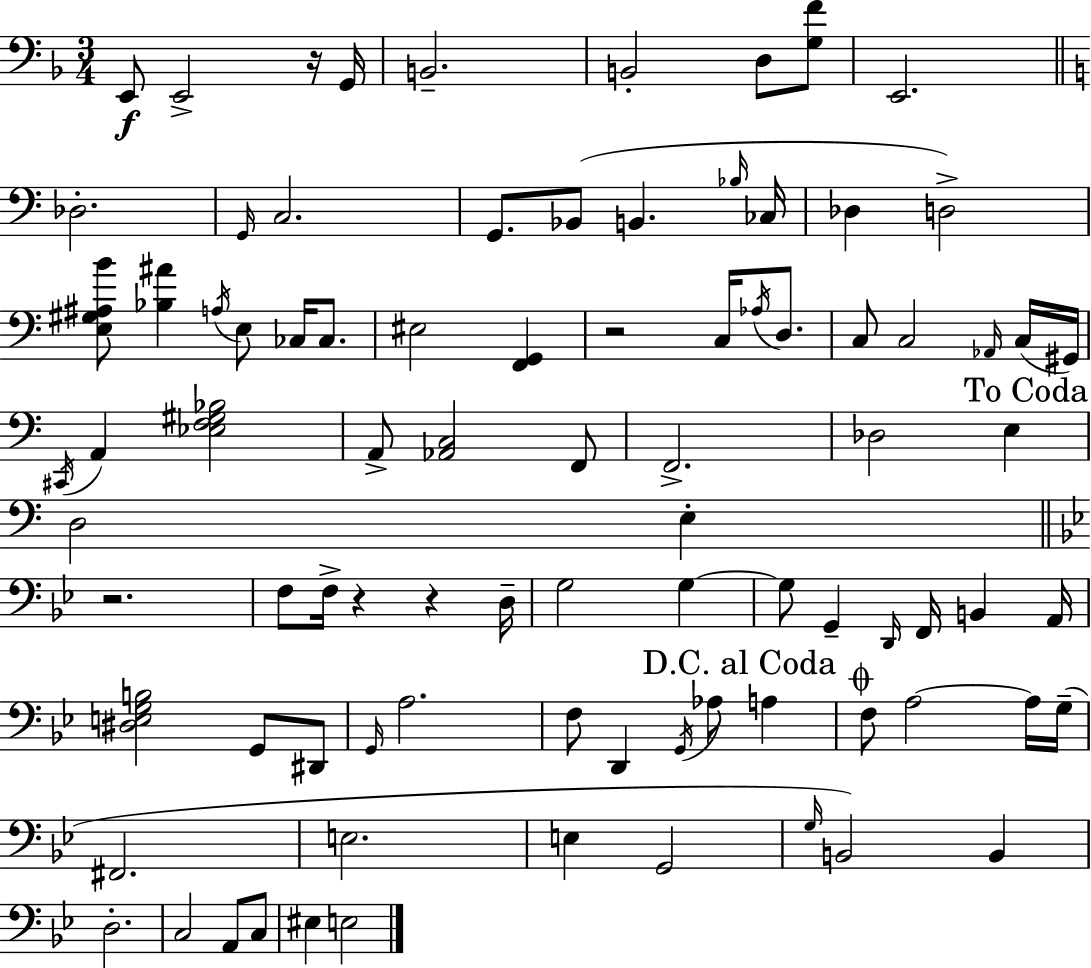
{
  \clef bass
  \numericTimeSignature
  \time 3/4
  \key f \major
  e,8\f e,2-> r16 g,16 | b,2.-- | b,2-. d8 <g f'>8 | e,2. | \break \bar "||" \break \key a \minor des2.-. | \grace { g,16 } c2. | g,8. bes,8( b,4. \grace { bes16 } ces16 | des4 d2->) | \break <e gis ais b'>8 <bes ais'>4 \acciaccatura { a16 } e8 ces16 ces8. | eis2 <f, g,>4 | r2 c16 \acciaccatura { aes16 } d8. | c8 c2 \grace { aes,16 }( c16 gis,16) | \break \acciaccatura { cis,16 } a,4 <ees f gis bes>2 | a,8-> <aes, c>2 f,8 | f,2.-> | des2 e4 | \break \once \override Score.RehearsalMark.break-visibility = #begin-of-line-invisible \once \override Score.RehearsalMark.self-alignment-X = #RIGHT \mark "To Coda" d2 e4-. | \bar "||" \break \key bes \major r2. | f8 f16-> r4 r4 d16-- | g2 g4~ | g8 g,4-- \grace { d,16 } f,16 b,4 a,16 | \break <dis e g b>2 g,8 dis,8 | \grace { g,16 } a2. | f8 d,4 \acciaccatura { g,16 } aes8 a4 | \once \override Score.RehearsalMark.break-visibility = #begin-of-line-invisible \once \override Score.RehearsalMark.self-alignment-X = #RIGHT \mark "D.C. al Coda" <>^\markup { \musicglyph "scripts.coda" } f8 a2~ a16 g16--( | \break fis,2. | e2. | e4 g,2 | \grace { g16 }) b,2 b,4 | \break d2.-. | c2 a,8 c8 | eis4 e2 | \bar "|."
}